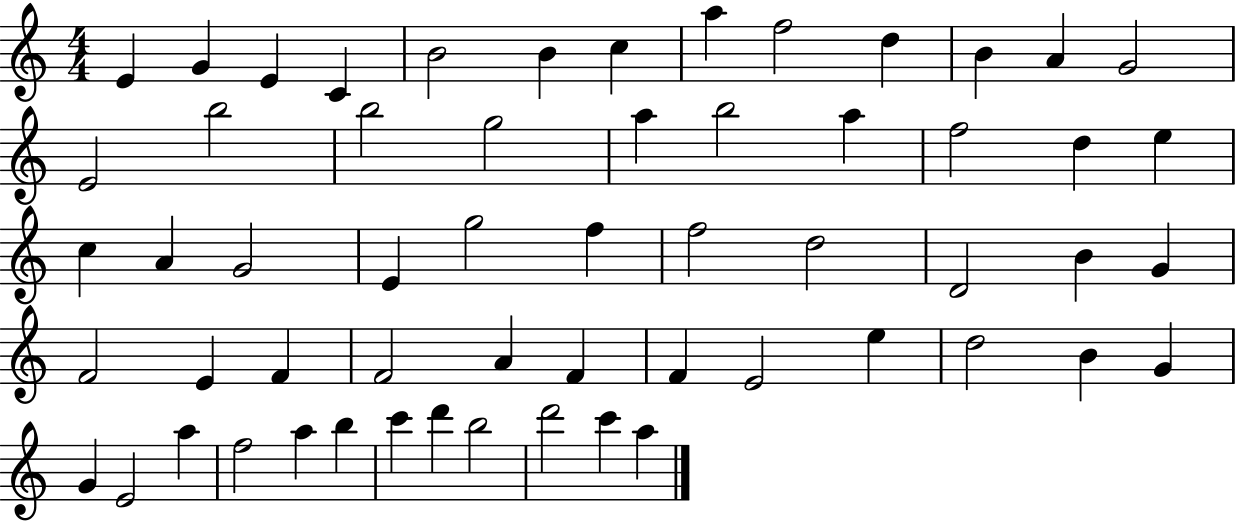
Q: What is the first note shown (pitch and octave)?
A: E4